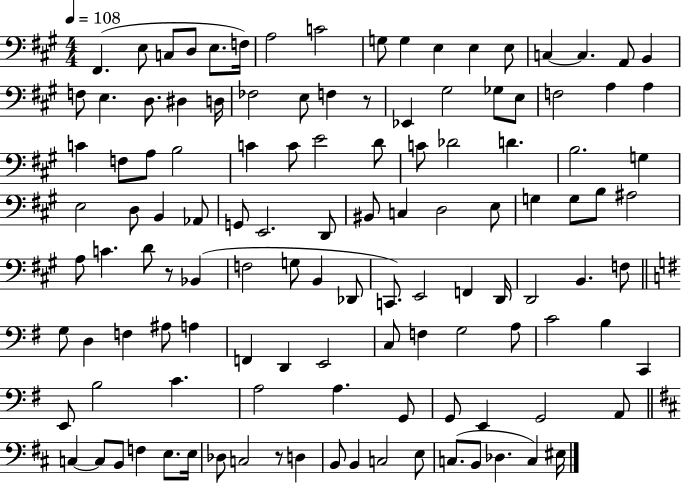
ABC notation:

X:1
T:
M:4/4
L:1/8
Q:1/4=108
K:A clef=bass
(F,,3 E, =C, D, E,3/2 =F,/2) | A,4 =C4 | =G, =G,2 E,2 E,2 E, | =C,2- =C,3 A,, B,,2 |
=F, E,3 D,3/2 ^D,2 =D,/2 | _F,4 E, =F,2 z | _E,,2 G,4 _G, =E, | =F,4 A,2 A,2 |
=C2 =F, A, B,4 | =C2 =C E4 D | =C _D4 =D3 | B,6 =G,2 |
E,4 D, B,,2 _A,, | =G,, E,,6 D,, | ^B,, =C,2 D,4 E, | =G,2 =G, B, ^A,4 |
A, =C3 D z (_B,,2 | =F,4 =G, B,,2 _D,, | =C,,3/2) E,,4 =F,,2 D,,/2 | D,,4 B,,3 =F, ||
K:Em clef=bass
G, D,2 =F,2 ^A, =A,2 | =F,,2 D,,2 E,,4 | C, =F,2 G,4 A, | C4 B,2 C,,2 |
E,, B,4 C3 | A,4 A,3 G,, | G,, E,,2 G,,4 A,, ||
K:Bm clef=bass
=C,2- =C, B,, =F,2 E,3/2 E,/2 | _D, =C,4 z =D,2 | B,, B,,2 =C,4 E, | (=C,3/2 B,, _D,3 =C,2) ^E,/2 |]